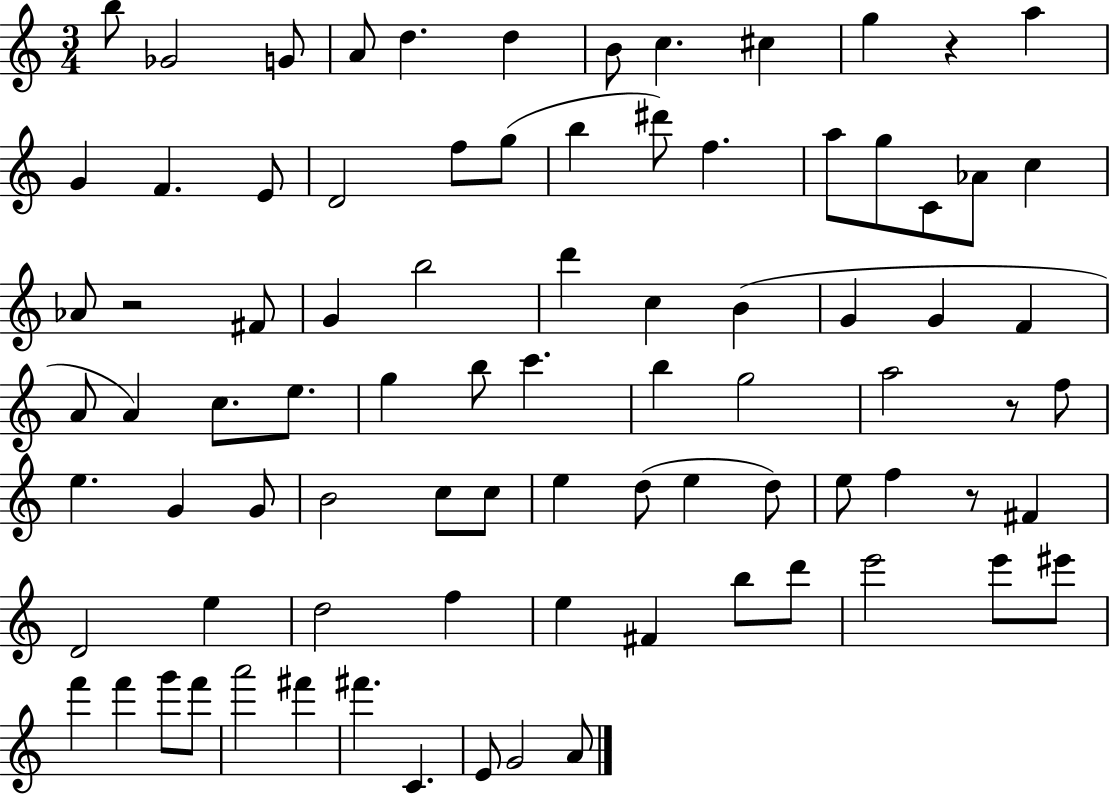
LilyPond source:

{
  \clef treble
  \numericTimeSignature
  \time 3/4
  \key c \major
  b''8 ges'2 g'8 | a'8 d''4. d''4 | b'8 c''4. cis''4 | g''4 r4 a''4 | \break g'4 f'4. e'8 | d'2 f''8 g''8( | b''4 dis'''8) f''4. | a''8 g''8 c'8 aes'8 c''4 | \break aes'8 r2 fis'8 | g'4 b''2 | d'''4 c''4 b'4( | g'4 g'4 f'4 | \break a'8 a'4) c''8. e''8. | g''4 b''8 c'''4. | b''4 g''2 | a''2 r8 f''8 | \break e''4. g'4 g'8 | b'2 c''8 c''8 | e''4 d''8( e''4 d''8) | e''8 f''4 r8 fis'4 | \break d'2 e''4 | d''2 f''4 | e''4 fis'4 b''8 d'''8 | e'''2 e'''8 eis'''8 | \break f'''4 f'''4 g'''8 f'''8 | a'''2 fis'''4 | fis'''4. c'4. | e'8 g'2 a'8 | \break \bar "|."
}